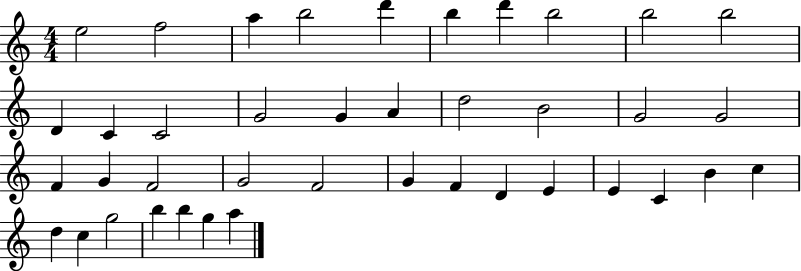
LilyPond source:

{
  \clef treble
  \numericTimeSignature
  \time 4/4
  \key c \major
  e''2 f''2 | a''4 b''2 d'''4 | b''4 d'''4 b''2 | b''2 b''2 | \break d'4 c'4 c'2 | g'2 g'4 a'4 | d''2 b'2 | g'2 g'2 | \break f'4 g'4 f'2 | g'2 f'2 | g'4 f'4 d'4 e'4 | e'4 c'4 b'4 c''4 | \break d''4 c''4 g''2 | b''4 b''4 g''4 a''4 | \bar "|."
}